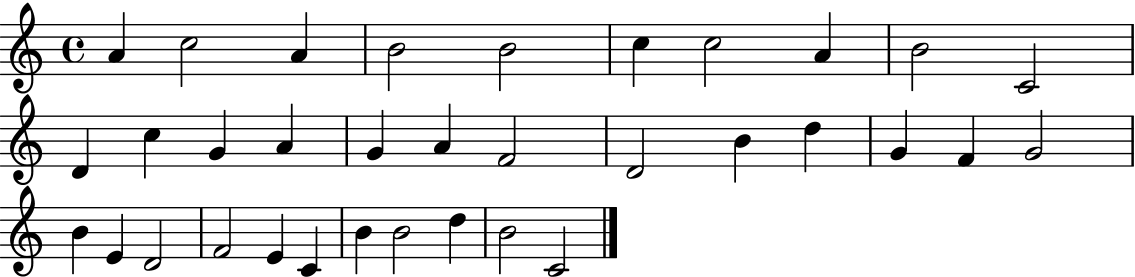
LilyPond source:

{
  \clef treble
  \time 4/4
  \defaultTimeSignature
  \key c \major
  a'4 c''2 a'4 | b'2 b'2 | c''4 c''2 a'4 | b'2 c'2 | \break d'4 c''4 g'4 a'4 | g'4 a'4 f'2 | d'2 b'4 d''4 | g'4 f'4 g'2 | \break b'4 e'4 d'2 | f'2 e'4 c'4 | b'4 b'2 d''4 | b'2 c'2 | \break \bar "|."
}